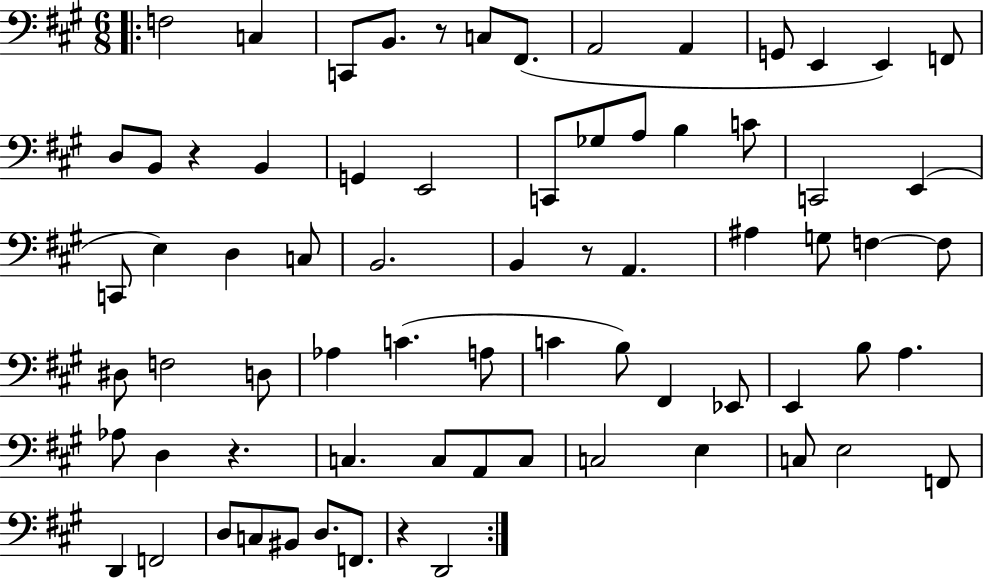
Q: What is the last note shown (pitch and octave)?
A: D2